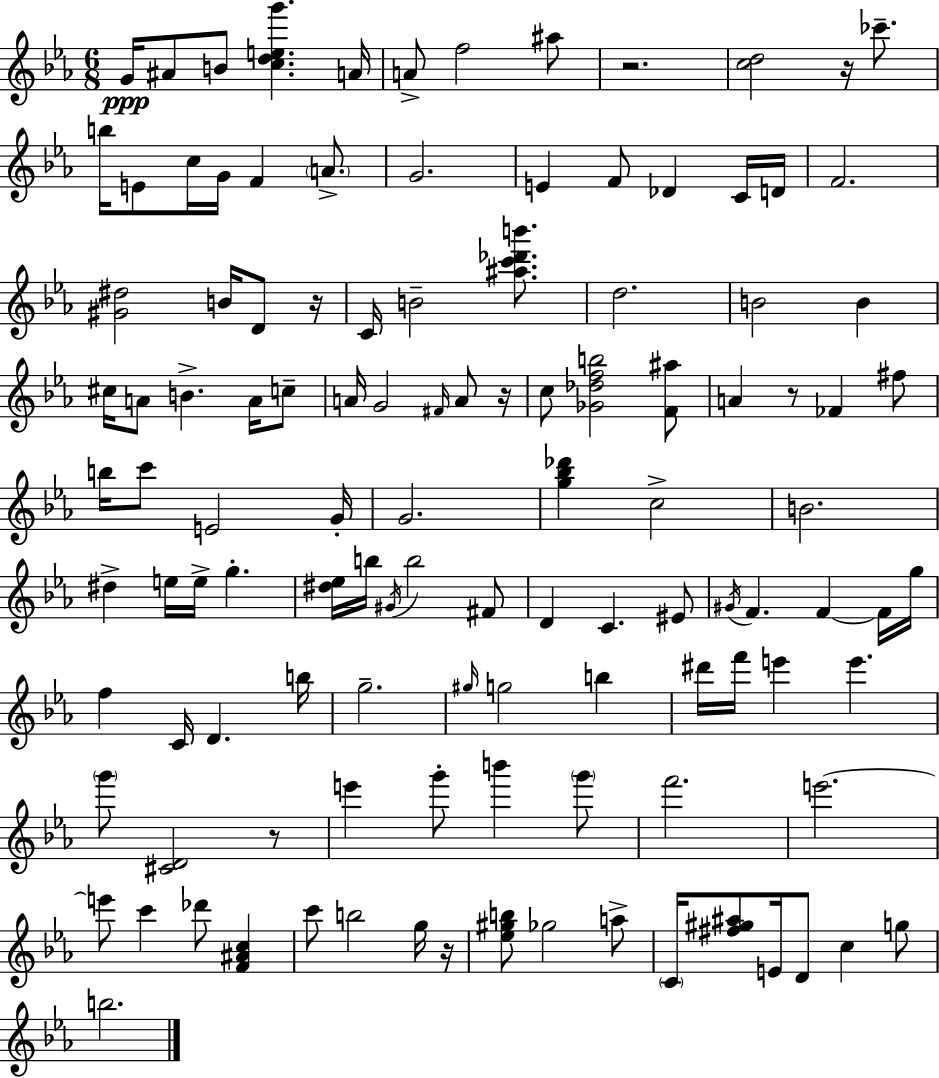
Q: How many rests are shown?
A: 7